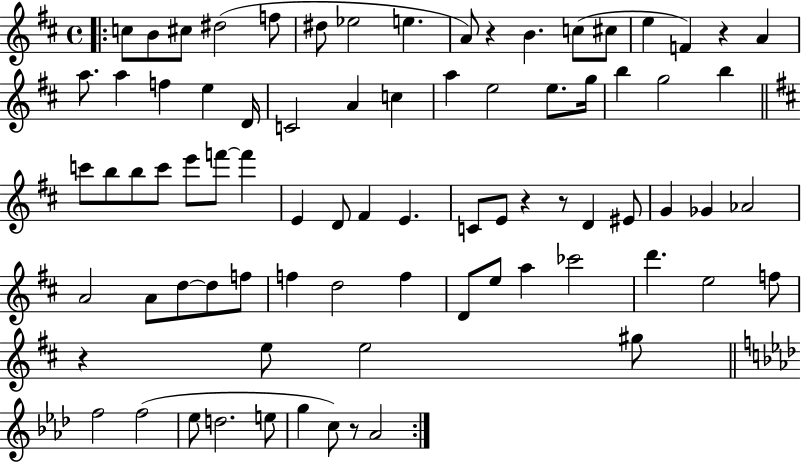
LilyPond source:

{
  \clef treble
  \time 4/4
  \defaultTimeSignature
  \key d \major
  \repeat volta 2 { \bar ".|:" c''8 b'8 cis''8 dis''2( f''8 | dis''8 ees''2 e''4. | a'8) r4 b'4. c''8( cis''8 | e''4 f'4) r4 a'4 | \break a''8. a''4 f''4 e''4 d'16 | c'2 a'4 c''4 | a''4 e''2 e''8. g''16 | b''4 g''2 b''4 | \break \bar "||" \break \key d \major c'''8 b''8 b''8 c'''8 e'''8 f'''8~ f'''4 | e'4 d'8 fis'4 e'4. | c'8 e'8 r4 r8 d'4 eis'8 | g'4 ges'4 aes'2 | \break a'2 a'8 d''8~ d''8 f''8 | f''4 d''2 f''4 | d'8 e''8 a''4 ces'''2 | d'''4. e''2 f''8 | \break r4 e''8 e''2 gis''8 | \bar "||" \break \key aes \major f''2 f''2( | ees''8 d''2. e''8 | g''4 c''8) r8 aes'2 | }
}